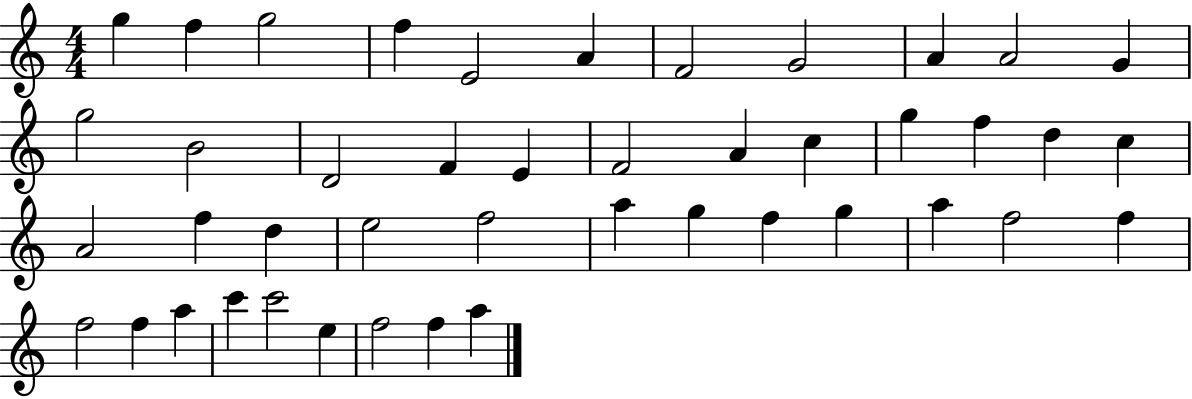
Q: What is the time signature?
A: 4/4